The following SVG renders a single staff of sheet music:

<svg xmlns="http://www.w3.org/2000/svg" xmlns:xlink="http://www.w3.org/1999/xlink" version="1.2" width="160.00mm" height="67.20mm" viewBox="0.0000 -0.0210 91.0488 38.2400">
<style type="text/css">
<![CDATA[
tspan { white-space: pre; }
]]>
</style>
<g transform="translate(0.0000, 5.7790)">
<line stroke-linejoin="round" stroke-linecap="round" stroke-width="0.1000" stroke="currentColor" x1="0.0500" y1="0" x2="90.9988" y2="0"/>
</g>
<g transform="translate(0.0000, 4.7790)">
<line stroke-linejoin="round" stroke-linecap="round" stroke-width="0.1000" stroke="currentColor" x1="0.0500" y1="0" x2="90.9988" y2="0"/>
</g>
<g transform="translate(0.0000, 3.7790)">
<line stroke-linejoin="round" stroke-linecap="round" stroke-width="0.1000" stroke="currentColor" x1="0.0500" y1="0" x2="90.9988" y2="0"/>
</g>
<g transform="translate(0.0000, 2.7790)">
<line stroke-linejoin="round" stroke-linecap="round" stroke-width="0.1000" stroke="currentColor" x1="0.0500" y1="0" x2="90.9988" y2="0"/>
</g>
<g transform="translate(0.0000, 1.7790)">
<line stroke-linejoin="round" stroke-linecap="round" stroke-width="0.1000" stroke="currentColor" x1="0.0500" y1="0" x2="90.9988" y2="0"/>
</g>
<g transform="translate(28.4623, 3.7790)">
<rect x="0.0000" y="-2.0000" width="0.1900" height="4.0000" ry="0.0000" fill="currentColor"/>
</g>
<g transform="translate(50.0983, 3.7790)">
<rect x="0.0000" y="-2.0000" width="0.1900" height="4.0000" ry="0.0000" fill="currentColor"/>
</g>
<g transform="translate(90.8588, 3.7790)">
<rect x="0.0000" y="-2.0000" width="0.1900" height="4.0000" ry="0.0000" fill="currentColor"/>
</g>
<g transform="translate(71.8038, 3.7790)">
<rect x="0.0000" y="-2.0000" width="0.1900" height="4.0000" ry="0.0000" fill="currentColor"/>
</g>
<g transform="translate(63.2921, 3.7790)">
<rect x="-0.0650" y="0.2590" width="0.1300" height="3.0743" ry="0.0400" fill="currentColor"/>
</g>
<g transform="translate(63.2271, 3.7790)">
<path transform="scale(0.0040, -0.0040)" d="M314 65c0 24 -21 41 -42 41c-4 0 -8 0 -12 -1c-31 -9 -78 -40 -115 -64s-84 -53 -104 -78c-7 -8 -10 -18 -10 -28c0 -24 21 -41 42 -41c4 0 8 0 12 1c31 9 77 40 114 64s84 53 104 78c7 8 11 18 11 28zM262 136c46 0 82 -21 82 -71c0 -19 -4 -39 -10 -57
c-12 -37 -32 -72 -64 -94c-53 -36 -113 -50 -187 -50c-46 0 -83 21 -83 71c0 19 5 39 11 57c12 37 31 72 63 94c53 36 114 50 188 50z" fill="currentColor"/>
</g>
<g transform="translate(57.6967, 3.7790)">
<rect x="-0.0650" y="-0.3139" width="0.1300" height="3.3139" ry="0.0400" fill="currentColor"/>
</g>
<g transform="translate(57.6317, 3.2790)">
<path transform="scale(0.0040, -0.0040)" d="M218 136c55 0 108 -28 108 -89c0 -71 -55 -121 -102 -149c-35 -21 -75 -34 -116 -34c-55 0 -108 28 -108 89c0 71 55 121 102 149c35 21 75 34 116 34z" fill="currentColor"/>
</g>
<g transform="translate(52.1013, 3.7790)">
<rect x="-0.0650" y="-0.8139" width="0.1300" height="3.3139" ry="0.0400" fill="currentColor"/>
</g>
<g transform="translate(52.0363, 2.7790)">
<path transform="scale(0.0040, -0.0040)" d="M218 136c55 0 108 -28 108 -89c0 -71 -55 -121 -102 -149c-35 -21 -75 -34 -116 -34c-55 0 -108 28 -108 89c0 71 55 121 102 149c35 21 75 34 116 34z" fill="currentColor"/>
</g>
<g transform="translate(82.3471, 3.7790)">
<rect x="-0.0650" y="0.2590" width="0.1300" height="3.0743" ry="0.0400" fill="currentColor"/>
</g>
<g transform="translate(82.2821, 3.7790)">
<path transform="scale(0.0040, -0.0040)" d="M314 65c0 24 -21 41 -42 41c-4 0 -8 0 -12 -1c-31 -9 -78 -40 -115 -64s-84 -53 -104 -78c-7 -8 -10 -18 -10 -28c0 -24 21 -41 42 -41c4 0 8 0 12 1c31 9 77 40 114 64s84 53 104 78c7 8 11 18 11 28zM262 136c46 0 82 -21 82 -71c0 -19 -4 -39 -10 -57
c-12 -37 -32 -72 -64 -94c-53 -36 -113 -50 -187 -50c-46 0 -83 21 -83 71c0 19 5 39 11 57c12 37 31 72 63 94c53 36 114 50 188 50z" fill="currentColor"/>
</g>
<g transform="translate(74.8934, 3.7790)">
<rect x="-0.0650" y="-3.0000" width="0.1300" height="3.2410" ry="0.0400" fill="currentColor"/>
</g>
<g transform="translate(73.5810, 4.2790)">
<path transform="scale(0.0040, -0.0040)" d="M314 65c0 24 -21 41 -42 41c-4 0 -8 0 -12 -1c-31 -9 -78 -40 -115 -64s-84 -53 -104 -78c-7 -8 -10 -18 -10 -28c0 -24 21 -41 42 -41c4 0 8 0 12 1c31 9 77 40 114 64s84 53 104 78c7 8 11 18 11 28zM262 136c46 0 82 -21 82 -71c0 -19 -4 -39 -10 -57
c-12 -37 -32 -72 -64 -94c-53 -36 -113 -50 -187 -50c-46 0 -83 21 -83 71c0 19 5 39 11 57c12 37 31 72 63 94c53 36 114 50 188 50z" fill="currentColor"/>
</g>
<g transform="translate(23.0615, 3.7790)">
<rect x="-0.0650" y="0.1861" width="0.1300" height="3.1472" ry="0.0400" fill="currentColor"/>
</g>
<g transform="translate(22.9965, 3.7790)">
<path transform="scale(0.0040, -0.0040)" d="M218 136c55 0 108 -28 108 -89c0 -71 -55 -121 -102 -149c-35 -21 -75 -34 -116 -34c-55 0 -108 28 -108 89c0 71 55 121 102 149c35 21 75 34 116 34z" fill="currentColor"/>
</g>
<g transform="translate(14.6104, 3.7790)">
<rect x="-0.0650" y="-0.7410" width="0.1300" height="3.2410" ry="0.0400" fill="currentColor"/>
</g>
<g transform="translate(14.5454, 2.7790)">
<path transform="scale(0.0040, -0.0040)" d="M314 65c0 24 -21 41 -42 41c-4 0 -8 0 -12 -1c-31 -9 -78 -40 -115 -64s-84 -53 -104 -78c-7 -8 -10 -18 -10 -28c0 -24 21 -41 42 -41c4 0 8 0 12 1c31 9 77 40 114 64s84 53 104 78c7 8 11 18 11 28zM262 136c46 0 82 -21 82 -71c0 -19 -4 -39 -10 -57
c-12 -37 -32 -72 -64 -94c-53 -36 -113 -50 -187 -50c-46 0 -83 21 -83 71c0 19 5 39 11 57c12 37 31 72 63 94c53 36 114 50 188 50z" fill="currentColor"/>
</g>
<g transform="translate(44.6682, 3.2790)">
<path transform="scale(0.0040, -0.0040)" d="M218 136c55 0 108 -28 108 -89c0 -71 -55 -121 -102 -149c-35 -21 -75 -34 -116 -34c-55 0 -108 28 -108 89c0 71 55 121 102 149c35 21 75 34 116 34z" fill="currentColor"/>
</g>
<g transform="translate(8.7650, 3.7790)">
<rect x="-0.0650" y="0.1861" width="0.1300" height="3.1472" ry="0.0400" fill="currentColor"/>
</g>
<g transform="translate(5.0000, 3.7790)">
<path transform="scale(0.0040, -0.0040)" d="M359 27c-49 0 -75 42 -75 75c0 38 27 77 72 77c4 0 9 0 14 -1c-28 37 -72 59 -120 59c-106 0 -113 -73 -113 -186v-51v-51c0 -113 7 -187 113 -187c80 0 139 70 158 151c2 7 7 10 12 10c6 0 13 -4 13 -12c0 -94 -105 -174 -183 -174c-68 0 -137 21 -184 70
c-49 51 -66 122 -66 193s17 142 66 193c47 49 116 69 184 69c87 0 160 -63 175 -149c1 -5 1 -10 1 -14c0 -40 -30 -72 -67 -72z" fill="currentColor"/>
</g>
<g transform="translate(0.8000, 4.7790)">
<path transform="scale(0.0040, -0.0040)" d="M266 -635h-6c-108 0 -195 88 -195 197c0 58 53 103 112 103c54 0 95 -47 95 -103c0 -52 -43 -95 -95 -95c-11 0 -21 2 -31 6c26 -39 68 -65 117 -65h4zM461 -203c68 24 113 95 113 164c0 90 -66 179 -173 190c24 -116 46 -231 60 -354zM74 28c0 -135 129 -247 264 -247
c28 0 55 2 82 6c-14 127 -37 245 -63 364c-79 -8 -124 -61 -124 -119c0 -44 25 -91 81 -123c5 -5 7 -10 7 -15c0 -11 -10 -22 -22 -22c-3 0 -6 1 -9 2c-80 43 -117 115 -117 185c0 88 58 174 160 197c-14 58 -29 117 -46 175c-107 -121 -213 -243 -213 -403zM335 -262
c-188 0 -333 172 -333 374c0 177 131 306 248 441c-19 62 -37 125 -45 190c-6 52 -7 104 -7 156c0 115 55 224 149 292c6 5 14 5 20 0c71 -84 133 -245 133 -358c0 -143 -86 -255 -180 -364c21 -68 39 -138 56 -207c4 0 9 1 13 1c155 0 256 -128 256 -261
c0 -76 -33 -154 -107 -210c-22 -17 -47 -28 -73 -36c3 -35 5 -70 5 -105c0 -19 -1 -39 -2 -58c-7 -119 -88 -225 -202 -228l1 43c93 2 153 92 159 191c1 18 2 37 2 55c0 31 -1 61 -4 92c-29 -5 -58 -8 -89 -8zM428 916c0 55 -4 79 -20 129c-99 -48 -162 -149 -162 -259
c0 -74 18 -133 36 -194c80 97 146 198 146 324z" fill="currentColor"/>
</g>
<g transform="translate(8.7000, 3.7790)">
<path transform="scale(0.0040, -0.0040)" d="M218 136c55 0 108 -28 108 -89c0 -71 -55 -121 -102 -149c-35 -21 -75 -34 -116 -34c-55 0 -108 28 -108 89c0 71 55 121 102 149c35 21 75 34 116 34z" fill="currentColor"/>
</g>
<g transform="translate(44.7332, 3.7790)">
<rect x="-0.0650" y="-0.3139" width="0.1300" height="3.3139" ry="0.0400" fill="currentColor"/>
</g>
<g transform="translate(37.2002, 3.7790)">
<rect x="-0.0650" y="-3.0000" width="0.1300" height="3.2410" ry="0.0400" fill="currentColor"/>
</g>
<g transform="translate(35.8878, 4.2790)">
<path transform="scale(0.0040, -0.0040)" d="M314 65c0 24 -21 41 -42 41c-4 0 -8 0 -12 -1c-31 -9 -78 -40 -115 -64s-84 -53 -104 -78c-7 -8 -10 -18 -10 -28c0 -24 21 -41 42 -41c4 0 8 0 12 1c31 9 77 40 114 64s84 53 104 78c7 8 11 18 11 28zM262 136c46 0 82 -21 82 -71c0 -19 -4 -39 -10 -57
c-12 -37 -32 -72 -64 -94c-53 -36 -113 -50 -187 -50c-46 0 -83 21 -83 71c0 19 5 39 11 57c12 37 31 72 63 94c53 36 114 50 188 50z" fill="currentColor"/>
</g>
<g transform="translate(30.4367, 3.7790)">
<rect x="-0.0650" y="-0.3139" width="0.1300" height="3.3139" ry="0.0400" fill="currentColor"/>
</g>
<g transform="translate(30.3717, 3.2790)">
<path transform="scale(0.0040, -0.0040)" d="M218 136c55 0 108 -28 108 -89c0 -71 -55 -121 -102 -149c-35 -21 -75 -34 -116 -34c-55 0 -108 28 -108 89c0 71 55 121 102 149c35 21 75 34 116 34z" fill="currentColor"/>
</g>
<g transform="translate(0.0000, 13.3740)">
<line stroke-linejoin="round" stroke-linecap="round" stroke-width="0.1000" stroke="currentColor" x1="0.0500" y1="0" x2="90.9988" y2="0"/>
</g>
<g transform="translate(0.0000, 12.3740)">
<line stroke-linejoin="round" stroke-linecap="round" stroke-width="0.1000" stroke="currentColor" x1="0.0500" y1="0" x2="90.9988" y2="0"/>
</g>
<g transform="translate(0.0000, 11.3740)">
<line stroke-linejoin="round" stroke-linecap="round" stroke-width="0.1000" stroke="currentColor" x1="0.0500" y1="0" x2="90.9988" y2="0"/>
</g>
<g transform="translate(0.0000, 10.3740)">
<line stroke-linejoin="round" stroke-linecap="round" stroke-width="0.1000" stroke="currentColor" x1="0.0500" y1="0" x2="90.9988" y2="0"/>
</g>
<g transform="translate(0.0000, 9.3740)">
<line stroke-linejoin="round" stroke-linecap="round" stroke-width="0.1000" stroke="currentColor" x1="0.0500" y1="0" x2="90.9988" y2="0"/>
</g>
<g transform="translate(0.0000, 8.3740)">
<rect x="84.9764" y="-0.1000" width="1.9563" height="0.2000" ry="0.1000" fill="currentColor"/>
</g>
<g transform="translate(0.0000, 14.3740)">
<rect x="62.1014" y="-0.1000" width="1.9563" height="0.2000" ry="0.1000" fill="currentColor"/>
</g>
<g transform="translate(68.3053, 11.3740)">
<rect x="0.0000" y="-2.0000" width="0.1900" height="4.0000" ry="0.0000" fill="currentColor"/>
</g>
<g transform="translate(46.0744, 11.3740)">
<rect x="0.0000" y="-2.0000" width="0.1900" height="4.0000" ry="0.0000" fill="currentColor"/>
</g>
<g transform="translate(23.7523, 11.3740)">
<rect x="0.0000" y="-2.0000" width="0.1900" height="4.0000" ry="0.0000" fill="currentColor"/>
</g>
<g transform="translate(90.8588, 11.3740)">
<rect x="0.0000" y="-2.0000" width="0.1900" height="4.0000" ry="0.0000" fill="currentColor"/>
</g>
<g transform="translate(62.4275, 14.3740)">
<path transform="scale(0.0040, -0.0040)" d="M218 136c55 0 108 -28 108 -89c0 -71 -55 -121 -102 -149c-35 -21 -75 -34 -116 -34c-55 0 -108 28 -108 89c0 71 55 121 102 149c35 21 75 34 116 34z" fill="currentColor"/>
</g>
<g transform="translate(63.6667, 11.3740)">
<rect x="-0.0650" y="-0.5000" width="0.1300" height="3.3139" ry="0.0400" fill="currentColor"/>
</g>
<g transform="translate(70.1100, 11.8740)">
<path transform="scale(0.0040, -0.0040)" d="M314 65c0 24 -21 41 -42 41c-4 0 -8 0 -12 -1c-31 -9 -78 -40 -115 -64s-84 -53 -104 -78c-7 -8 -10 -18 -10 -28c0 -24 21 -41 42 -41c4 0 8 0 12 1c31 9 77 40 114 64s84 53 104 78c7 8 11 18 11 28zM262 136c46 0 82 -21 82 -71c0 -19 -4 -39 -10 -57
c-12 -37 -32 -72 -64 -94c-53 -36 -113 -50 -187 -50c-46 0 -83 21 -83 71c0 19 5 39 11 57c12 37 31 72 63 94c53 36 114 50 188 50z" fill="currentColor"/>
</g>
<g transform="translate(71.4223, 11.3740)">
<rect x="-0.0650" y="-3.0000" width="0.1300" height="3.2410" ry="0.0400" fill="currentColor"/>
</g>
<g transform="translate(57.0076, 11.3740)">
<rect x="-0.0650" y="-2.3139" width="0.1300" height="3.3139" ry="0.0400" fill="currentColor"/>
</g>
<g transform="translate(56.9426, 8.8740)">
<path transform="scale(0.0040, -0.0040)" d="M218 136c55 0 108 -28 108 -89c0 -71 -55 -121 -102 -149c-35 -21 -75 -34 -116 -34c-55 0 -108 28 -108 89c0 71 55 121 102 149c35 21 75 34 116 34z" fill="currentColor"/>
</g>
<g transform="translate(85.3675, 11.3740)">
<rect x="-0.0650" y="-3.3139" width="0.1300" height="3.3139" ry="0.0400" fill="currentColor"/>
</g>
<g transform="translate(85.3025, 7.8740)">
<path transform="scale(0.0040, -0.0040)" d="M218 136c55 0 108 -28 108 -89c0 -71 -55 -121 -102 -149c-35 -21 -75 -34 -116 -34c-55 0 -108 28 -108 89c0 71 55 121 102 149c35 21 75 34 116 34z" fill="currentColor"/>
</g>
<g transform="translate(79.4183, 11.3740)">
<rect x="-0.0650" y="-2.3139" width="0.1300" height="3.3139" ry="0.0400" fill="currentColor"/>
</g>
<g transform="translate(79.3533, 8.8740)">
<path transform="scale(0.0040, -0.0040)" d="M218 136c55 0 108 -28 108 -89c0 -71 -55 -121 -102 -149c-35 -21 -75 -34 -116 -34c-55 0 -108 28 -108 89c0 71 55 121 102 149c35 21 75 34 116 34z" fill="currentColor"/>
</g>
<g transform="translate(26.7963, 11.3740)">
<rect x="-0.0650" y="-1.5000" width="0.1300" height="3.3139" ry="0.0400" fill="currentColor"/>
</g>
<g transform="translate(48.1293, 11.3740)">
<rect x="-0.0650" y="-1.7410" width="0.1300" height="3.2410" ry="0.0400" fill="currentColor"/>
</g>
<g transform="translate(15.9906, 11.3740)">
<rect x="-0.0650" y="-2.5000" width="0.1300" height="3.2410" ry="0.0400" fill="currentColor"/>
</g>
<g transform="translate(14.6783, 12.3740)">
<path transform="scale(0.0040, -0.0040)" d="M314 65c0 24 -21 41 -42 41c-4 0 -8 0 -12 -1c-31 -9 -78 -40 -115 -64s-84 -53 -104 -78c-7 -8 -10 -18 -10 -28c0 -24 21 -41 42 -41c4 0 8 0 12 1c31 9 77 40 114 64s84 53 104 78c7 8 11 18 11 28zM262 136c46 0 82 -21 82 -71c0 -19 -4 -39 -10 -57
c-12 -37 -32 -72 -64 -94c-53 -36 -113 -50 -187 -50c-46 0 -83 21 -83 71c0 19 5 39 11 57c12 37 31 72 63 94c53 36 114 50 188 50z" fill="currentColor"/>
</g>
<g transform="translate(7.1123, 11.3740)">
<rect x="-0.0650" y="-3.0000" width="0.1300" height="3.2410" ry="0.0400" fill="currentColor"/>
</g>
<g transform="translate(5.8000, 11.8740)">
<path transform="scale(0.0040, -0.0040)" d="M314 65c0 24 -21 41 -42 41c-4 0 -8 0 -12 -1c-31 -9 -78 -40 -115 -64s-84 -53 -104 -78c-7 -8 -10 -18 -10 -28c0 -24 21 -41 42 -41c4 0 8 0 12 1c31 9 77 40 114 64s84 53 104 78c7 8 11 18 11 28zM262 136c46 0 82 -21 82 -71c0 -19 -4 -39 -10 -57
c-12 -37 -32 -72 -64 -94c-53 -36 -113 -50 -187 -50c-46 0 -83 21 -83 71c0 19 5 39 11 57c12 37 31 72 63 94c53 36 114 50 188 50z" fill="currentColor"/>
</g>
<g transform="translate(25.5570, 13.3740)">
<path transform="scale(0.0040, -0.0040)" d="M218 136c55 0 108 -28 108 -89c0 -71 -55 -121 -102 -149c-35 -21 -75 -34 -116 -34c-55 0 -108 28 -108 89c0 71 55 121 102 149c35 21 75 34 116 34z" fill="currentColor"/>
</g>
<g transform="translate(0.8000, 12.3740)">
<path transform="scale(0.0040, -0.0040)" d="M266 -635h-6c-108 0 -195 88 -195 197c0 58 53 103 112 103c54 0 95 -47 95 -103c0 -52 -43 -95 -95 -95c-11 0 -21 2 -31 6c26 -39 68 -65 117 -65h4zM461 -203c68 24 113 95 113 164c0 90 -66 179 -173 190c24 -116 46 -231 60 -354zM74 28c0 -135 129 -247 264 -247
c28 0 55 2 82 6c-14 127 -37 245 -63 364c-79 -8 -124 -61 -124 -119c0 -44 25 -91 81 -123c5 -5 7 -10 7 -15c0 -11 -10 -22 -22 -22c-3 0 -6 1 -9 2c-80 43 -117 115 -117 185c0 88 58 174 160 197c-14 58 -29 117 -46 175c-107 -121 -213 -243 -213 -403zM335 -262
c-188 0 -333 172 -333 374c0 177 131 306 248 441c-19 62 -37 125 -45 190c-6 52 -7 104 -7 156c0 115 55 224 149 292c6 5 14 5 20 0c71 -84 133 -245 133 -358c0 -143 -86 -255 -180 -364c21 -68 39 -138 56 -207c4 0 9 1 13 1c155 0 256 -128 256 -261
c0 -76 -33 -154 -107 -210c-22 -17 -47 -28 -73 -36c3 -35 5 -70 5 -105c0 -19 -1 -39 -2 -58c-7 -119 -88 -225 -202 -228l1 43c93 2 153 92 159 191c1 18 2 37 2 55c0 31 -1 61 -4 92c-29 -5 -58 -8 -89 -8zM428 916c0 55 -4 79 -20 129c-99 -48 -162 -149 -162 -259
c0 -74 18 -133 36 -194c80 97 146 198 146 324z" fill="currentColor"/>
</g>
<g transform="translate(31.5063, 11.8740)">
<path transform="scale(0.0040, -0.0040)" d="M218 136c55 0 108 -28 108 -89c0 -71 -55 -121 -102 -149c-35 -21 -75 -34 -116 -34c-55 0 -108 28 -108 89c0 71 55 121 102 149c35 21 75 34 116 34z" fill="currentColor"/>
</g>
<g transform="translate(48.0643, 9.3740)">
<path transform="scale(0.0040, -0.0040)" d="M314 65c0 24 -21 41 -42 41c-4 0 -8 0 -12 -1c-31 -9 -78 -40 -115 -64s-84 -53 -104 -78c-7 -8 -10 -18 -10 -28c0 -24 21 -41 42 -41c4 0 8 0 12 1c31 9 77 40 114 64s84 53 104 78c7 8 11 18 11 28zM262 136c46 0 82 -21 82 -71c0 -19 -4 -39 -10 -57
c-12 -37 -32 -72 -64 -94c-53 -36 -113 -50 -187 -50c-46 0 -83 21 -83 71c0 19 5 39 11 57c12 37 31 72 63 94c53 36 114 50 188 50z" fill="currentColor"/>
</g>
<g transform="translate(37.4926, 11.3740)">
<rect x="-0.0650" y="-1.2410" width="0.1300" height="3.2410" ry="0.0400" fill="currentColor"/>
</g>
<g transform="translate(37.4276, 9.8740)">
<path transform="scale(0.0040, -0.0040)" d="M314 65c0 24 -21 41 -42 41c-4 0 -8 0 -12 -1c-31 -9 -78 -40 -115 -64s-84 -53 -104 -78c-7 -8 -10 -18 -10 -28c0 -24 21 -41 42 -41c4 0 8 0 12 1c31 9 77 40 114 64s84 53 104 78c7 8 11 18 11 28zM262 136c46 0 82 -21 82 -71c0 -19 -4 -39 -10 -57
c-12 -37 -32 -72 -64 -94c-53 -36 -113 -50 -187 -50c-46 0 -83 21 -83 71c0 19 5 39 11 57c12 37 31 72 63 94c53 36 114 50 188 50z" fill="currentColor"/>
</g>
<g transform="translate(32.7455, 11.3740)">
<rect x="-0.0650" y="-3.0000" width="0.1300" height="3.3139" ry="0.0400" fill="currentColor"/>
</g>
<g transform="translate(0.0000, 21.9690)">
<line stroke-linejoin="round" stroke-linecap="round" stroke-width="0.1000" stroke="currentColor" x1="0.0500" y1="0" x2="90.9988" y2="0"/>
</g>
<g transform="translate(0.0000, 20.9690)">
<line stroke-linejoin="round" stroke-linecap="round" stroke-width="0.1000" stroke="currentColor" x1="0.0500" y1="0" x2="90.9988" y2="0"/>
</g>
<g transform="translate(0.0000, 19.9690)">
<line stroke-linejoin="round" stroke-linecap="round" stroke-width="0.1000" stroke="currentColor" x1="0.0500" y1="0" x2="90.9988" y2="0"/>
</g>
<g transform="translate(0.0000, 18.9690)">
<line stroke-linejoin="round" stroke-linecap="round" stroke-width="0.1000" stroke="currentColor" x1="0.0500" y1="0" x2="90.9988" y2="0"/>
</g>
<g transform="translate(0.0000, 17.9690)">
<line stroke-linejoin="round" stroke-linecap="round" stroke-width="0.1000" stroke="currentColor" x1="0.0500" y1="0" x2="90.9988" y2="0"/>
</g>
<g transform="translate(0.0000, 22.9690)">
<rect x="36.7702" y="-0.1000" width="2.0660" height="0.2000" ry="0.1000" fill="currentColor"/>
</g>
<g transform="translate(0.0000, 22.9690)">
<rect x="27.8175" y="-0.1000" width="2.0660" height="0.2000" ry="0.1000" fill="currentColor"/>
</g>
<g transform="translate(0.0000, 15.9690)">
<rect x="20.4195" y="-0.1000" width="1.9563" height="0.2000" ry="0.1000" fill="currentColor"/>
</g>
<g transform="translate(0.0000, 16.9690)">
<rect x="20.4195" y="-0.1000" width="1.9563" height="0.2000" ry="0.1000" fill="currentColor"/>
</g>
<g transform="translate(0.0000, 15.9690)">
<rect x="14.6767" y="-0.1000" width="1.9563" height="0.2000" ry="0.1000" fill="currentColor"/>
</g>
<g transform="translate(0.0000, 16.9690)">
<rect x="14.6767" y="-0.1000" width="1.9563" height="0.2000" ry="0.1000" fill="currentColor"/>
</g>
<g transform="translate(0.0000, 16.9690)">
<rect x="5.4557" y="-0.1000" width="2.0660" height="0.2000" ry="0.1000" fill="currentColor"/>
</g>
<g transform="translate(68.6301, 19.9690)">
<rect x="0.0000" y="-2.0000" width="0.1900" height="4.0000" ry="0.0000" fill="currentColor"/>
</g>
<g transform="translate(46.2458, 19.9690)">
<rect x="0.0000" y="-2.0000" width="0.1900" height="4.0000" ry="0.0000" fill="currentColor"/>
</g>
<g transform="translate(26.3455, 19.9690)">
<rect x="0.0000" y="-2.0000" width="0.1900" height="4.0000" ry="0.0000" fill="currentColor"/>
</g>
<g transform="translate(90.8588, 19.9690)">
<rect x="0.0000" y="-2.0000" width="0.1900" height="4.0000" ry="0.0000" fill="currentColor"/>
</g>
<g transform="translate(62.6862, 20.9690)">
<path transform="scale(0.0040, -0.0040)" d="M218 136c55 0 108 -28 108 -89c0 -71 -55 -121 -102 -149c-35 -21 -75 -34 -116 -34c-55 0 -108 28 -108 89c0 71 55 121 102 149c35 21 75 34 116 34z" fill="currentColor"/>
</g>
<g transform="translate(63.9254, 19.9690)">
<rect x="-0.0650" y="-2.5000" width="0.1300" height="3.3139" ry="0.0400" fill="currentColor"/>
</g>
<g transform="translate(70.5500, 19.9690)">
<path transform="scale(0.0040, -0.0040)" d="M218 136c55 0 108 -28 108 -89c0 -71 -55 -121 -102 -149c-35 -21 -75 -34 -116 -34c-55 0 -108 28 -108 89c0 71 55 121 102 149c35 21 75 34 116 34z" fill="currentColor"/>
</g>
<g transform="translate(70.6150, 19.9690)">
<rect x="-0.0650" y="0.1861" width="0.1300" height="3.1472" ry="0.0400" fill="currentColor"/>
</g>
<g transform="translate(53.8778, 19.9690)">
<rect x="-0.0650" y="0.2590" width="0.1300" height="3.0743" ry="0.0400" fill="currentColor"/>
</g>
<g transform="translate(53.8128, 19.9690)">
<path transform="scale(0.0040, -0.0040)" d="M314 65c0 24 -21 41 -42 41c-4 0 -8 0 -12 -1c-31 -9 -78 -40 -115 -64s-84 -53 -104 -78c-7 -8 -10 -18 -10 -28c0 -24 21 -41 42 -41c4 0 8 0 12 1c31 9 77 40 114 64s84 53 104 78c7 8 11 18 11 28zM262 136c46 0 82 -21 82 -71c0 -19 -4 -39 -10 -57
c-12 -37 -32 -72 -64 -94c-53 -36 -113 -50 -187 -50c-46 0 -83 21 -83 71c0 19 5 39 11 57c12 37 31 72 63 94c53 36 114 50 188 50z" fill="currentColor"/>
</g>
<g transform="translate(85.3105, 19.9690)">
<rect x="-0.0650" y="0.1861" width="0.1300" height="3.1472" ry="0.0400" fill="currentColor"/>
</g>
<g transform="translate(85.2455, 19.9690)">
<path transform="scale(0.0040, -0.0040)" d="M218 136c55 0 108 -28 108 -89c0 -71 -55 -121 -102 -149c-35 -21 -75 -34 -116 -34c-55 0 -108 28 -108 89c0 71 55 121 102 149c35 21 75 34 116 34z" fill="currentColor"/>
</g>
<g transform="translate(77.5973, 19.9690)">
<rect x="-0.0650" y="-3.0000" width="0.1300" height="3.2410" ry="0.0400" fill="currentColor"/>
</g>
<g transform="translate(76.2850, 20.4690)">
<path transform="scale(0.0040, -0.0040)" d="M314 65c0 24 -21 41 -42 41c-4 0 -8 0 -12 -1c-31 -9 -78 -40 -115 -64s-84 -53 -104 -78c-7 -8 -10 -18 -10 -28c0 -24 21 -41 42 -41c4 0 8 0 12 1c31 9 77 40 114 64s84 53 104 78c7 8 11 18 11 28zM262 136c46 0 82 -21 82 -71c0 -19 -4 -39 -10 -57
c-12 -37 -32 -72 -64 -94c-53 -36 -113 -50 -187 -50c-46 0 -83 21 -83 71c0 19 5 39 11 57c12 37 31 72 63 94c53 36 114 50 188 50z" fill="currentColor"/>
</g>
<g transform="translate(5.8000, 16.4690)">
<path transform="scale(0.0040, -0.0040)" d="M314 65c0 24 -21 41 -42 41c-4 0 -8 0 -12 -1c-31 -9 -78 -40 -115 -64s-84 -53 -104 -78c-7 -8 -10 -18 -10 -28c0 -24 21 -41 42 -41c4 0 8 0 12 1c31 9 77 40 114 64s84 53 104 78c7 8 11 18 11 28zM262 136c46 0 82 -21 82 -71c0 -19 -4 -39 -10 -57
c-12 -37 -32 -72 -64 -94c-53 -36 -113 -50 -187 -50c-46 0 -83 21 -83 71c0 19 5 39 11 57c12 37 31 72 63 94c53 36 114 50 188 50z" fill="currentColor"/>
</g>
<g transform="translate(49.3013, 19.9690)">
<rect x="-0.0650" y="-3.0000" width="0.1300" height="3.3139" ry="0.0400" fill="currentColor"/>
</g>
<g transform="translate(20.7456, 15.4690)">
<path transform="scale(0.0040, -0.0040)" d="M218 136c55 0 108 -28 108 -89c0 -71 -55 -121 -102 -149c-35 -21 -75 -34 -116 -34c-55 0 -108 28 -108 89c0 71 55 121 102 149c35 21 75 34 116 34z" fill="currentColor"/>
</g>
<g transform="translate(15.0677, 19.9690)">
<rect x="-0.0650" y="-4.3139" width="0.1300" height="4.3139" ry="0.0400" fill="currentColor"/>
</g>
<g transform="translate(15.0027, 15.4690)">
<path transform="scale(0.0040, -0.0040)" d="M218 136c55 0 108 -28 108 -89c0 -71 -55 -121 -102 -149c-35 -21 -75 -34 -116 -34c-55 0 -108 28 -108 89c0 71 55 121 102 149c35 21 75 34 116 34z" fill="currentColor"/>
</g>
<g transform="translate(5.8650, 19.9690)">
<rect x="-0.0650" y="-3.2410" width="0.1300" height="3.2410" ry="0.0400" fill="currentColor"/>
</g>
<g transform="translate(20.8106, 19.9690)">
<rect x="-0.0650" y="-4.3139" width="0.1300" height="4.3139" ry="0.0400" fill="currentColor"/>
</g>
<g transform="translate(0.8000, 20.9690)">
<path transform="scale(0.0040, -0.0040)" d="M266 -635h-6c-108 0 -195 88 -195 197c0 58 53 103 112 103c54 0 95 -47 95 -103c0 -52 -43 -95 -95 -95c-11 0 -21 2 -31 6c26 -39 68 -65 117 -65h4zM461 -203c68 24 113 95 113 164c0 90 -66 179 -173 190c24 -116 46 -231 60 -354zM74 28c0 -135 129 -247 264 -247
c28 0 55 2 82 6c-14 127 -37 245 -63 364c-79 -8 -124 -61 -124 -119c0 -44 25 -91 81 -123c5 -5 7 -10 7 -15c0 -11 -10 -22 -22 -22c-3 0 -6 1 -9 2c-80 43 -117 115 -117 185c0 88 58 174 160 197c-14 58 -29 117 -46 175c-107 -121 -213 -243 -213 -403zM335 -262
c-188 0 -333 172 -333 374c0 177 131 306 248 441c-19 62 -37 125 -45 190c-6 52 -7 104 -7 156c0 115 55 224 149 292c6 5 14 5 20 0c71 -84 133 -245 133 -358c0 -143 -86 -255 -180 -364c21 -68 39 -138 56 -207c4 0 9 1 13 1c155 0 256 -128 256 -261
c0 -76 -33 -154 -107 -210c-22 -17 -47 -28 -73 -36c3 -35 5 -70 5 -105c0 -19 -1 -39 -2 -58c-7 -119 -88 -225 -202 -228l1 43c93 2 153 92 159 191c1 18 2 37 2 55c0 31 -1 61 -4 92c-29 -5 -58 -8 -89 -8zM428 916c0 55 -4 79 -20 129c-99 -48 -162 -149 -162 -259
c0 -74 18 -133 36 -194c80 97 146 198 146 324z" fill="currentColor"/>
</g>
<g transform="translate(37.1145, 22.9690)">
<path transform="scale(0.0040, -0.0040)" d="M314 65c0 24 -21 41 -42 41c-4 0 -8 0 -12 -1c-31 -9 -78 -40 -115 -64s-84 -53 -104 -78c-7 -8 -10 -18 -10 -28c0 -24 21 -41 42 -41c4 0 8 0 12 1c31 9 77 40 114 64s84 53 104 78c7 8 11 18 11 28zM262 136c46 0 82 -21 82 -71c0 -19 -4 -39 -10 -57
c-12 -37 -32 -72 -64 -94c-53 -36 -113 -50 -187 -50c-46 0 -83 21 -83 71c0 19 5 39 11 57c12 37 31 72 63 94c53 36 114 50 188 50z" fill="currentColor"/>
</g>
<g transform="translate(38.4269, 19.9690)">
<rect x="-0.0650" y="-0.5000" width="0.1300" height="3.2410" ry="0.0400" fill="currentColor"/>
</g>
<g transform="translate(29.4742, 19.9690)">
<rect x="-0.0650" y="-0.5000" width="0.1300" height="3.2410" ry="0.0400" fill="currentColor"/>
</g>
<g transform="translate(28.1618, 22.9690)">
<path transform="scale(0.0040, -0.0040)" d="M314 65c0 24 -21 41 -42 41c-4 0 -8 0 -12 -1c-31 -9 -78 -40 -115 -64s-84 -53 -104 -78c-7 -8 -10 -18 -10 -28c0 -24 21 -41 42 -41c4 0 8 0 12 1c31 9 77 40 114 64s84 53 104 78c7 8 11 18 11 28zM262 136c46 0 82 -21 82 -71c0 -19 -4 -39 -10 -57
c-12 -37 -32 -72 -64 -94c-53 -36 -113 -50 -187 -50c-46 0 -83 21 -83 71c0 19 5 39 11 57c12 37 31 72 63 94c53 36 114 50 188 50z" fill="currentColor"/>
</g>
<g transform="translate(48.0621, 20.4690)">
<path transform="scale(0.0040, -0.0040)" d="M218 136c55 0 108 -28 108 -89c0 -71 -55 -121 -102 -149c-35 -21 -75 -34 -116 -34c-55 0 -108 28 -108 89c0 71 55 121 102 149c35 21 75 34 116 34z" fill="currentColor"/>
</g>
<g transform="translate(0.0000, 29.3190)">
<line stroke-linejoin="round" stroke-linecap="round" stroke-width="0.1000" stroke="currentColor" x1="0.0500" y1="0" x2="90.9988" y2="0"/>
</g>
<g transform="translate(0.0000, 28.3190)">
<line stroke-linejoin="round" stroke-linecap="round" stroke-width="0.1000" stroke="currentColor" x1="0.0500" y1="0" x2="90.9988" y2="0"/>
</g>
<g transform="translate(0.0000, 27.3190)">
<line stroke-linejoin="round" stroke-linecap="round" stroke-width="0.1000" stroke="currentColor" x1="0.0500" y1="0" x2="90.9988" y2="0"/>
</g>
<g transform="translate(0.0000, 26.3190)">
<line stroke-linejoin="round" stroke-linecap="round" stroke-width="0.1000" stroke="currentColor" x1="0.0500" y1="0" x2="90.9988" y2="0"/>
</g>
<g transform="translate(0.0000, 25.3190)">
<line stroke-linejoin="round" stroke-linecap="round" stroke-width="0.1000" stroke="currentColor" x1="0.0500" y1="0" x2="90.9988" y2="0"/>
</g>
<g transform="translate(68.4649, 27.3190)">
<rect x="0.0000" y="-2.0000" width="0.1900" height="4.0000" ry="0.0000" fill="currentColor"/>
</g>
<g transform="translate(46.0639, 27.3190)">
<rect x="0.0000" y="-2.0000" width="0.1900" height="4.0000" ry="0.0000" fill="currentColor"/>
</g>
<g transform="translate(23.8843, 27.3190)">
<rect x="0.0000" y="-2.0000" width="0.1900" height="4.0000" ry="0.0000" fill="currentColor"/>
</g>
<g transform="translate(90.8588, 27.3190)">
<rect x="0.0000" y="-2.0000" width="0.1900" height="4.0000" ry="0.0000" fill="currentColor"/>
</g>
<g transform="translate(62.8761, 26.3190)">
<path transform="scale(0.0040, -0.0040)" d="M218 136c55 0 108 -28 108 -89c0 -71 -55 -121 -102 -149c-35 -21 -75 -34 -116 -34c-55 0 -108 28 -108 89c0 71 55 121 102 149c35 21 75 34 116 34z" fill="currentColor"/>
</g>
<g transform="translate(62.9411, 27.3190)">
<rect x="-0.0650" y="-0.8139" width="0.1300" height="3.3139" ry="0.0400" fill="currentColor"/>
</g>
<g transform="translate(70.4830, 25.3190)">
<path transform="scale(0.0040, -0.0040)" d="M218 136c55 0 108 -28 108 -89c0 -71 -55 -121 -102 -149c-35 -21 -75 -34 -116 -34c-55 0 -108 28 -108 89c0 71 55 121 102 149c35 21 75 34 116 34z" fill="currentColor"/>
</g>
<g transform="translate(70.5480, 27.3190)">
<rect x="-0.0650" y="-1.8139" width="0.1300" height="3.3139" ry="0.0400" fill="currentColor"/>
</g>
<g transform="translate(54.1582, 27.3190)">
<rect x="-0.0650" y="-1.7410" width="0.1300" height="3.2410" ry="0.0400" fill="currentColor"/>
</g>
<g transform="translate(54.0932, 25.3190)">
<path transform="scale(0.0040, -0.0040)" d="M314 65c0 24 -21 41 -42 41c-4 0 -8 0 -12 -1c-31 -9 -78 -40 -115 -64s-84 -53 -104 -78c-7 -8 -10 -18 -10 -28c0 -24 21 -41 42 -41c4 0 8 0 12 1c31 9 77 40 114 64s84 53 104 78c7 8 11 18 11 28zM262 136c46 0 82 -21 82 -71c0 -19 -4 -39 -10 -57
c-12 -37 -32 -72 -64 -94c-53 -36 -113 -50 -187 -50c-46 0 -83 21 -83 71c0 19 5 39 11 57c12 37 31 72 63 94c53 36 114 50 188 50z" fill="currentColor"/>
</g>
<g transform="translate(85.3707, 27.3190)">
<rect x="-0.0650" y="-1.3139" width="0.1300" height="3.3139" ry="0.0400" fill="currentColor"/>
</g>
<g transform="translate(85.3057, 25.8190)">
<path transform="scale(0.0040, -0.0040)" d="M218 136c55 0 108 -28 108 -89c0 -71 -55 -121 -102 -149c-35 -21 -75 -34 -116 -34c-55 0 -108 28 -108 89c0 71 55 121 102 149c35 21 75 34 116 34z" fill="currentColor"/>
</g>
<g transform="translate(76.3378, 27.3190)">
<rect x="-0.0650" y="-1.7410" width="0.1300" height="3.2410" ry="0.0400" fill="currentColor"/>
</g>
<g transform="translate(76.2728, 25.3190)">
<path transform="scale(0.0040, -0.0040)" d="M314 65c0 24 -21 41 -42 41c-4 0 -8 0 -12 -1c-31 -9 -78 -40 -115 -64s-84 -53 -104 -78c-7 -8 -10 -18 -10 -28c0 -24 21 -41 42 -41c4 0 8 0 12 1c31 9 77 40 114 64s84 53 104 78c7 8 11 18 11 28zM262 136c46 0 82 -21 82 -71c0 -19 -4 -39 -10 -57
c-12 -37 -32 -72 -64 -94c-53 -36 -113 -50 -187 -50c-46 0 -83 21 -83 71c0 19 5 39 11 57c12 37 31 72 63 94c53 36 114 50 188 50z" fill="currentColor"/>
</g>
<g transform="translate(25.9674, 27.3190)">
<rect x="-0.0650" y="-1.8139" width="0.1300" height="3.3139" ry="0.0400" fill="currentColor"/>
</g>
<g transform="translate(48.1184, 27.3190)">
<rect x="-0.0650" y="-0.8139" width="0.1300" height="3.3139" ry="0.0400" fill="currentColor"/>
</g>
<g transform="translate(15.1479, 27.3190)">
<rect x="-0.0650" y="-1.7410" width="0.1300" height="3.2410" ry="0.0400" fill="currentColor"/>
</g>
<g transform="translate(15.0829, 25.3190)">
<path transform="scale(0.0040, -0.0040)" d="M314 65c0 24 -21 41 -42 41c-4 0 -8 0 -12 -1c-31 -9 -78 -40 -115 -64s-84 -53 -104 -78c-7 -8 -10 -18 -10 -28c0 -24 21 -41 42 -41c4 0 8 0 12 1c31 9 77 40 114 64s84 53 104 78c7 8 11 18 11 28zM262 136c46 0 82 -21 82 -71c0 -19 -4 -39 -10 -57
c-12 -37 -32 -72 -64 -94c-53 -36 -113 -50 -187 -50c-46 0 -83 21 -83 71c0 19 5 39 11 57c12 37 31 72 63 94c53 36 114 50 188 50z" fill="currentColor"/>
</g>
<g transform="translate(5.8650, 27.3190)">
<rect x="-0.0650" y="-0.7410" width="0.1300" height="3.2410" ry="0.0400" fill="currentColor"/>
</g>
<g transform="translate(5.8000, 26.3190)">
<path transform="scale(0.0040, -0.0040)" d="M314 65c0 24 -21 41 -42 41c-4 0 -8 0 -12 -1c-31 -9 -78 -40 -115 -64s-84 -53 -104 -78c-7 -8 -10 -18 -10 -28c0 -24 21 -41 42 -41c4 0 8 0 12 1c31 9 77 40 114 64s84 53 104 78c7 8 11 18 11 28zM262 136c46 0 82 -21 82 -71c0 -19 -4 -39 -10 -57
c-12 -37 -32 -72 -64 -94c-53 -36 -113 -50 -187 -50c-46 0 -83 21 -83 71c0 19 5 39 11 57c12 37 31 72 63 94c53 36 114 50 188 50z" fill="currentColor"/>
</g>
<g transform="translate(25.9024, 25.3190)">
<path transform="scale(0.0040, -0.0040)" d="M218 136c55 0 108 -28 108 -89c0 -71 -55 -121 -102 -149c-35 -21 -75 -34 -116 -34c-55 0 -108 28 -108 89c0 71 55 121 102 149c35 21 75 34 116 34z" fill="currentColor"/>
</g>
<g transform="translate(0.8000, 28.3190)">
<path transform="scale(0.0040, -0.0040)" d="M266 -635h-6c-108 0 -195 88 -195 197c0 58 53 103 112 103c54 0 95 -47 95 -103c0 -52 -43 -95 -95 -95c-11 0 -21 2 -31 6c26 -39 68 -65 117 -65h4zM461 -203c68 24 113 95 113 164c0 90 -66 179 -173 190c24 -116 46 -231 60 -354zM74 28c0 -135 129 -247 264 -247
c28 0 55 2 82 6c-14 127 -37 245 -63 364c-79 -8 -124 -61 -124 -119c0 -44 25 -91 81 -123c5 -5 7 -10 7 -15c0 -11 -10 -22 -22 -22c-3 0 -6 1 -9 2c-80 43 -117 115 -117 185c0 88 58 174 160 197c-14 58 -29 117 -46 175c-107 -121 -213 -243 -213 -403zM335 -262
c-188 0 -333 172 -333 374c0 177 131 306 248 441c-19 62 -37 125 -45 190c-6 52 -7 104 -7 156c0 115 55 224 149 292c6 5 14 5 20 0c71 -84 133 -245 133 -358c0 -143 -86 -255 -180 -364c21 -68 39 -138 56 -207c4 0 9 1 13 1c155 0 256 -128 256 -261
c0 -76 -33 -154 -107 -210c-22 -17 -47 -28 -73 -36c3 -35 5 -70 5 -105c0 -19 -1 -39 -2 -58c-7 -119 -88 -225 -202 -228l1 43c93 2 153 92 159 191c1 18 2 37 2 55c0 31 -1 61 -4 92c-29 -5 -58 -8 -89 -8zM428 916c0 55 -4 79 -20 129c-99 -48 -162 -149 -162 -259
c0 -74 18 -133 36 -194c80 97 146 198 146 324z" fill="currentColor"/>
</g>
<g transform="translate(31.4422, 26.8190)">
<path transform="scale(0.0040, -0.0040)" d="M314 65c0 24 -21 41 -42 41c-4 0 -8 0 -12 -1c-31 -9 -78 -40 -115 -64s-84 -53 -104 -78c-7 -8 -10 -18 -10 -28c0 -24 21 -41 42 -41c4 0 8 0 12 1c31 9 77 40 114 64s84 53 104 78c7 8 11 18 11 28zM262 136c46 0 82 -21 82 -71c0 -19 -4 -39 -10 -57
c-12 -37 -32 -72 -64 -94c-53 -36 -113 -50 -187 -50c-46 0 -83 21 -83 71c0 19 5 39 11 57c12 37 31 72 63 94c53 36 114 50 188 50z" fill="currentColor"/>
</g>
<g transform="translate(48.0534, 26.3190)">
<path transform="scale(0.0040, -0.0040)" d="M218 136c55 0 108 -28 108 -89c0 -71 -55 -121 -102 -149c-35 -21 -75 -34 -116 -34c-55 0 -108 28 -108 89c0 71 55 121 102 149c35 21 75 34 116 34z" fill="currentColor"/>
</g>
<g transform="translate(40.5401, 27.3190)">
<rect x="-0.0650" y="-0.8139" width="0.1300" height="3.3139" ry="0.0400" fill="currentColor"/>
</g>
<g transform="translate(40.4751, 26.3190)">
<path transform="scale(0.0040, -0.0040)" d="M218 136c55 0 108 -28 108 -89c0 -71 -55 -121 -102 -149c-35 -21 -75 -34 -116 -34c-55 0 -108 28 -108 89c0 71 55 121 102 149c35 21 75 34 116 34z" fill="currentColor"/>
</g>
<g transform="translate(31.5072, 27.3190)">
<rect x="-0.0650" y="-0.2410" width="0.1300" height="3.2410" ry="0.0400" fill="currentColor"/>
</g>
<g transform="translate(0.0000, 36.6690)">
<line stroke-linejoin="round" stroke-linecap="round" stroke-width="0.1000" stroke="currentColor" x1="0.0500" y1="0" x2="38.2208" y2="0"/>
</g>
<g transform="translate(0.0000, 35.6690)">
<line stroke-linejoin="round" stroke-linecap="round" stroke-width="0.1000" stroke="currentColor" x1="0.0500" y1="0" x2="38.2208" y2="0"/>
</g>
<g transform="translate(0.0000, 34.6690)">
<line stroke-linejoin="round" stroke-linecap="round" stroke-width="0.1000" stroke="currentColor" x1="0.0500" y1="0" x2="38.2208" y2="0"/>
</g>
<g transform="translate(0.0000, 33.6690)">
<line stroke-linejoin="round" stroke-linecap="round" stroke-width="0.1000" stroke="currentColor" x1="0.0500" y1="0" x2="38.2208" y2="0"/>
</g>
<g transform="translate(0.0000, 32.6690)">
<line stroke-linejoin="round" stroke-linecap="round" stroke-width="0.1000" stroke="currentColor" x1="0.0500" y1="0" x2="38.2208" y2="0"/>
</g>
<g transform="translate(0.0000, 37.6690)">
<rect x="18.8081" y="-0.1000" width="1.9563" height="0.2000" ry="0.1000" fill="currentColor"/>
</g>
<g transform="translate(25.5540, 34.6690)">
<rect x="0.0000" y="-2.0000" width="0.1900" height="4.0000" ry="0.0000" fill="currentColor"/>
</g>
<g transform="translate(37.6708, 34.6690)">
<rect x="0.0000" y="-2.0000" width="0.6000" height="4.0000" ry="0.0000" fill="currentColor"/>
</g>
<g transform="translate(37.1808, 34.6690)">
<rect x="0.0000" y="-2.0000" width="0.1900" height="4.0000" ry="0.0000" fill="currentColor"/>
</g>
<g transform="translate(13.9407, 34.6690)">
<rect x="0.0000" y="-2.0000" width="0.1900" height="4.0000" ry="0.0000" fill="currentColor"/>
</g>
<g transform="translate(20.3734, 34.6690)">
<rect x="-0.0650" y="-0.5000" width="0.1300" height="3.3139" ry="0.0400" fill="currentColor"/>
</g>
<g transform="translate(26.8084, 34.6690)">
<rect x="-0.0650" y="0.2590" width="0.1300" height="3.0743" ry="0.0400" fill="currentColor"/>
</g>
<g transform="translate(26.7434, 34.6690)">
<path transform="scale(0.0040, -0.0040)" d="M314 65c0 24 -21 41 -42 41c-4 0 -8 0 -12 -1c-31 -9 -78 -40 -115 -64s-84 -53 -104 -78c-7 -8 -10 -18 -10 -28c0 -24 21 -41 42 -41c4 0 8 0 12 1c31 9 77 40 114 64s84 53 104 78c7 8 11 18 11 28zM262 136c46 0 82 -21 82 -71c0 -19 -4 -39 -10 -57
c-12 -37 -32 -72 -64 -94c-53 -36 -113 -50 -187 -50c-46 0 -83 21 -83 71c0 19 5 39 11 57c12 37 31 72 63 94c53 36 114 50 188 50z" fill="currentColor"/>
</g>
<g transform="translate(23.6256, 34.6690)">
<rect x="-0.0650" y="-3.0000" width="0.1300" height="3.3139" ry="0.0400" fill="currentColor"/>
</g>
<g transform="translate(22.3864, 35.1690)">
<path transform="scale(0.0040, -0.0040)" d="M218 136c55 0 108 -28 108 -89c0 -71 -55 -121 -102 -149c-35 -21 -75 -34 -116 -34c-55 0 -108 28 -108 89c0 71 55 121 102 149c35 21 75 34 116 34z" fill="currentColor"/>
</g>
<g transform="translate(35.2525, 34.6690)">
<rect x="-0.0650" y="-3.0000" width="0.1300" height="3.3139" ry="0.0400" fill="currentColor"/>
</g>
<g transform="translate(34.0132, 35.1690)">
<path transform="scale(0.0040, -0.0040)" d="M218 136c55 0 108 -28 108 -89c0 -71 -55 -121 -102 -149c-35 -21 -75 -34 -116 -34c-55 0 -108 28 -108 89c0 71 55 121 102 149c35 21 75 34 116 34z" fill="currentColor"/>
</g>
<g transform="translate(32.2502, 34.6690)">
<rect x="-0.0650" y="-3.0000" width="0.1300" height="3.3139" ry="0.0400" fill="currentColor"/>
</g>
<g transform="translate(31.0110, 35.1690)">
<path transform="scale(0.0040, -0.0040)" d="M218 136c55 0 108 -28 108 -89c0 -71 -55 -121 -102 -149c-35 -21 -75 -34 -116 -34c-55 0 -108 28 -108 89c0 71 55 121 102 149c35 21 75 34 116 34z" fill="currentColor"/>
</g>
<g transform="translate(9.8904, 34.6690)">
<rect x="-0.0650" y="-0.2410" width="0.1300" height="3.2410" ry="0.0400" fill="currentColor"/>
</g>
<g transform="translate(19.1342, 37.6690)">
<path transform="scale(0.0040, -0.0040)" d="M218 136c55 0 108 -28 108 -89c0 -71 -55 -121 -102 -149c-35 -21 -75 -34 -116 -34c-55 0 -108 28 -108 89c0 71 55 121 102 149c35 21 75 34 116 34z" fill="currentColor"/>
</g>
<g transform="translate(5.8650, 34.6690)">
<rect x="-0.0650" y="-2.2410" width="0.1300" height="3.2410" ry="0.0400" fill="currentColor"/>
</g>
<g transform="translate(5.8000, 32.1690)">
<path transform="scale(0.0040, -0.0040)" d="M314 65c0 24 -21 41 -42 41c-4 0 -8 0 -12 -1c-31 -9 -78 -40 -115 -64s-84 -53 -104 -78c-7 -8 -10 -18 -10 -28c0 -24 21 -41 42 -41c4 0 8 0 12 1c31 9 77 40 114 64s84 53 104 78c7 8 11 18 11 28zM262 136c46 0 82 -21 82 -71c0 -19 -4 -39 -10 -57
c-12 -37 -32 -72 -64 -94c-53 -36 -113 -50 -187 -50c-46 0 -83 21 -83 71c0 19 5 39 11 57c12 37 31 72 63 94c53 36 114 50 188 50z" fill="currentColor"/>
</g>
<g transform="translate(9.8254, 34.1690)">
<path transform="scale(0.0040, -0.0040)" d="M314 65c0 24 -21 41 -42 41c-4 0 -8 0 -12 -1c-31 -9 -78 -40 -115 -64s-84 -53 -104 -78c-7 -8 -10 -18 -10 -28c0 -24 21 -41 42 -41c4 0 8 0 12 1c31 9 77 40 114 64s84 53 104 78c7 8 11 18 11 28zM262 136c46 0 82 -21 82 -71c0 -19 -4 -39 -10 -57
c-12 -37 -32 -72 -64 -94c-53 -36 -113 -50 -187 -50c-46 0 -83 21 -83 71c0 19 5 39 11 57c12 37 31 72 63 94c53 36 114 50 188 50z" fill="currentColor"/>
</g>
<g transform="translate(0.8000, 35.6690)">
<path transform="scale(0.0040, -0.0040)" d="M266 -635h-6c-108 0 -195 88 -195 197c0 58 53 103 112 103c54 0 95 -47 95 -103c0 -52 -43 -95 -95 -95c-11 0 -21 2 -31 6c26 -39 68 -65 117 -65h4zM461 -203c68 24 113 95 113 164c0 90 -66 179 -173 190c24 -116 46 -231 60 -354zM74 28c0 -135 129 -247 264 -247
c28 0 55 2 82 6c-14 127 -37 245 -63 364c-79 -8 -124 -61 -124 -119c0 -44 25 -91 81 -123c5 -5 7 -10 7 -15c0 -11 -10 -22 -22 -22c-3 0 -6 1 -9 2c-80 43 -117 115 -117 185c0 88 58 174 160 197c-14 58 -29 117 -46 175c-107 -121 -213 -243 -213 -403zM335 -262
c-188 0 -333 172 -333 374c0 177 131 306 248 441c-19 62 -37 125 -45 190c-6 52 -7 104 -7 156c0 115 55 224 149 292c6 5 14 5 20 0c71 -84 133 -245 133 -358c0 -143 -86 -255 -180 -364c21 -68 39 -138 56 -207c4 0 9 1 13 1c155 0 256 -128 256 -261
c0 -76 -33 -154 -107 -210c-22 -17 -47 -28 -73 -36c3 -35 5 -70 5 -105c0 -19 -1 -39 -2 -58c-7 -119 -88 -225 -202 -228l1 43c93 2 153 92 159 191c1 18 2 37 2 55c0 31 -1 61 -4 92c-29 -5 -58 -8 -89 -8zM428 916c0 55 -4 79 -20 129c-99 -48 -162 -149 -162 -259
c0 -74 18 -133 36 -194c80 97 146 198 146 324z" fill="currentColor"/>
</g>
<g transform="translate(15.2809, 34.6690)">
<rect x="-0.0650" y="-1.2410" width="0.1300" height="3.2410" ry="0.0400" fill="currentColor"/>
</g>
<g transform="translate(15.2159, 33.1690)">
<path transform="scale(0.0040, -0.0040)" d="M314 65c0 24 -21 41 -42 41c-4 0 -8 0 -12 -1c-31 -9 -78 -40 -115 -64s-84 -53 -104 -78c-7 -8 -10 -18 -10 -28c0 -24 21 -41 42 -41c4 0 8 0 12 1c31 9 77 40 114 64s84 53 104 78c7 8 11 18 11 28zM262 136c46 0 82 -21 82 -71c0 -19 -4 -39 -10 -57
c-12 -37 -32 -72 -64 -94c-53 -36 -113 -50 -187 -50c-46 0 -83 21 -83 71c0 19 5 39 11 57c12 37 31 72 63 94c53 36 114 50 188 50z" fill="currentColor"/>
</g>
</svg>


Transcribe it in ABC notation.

X:1
T:
M:C
L:1/8
K:C
B2 d4 B2 | c2 A4 c2 | d2 c2 B4 | A4 B4 |
A4 G4 | E2 A2 e4 | f4 g2 C2 | A4 g2 b2 |
b4 d'2 d'2 | C4 C4 | A2 B4 G2 | B2 A4 B2 |
d4 f4 | f2 c4 d2 | d2 f4 d2 | f2 f4 e2 |
g4 c4 | e4 C2 A2 | B4 A2 A2 |]